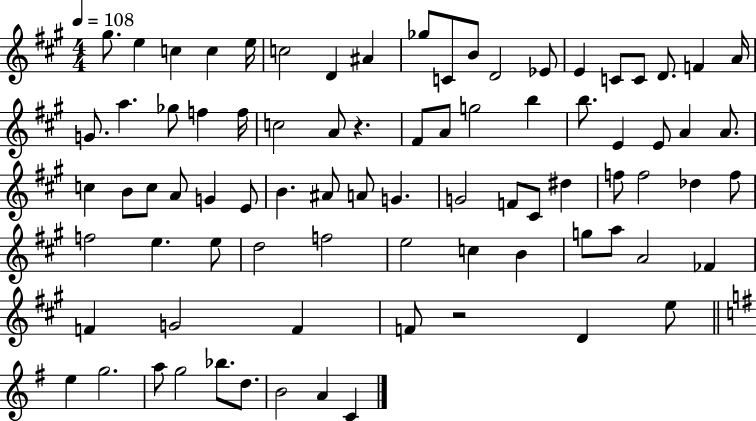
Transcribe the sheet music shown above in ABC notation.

X:1
T:
M:4/4
L:1/8
Q:1/4=108
K:A
g3/2 e2 =c2 =c2 e/2 | =c4 D2 ^A2 | _g =C B D4 _E | E2 =C =C D3/2 =F2 A/2 |
=G3/2 a3 _g =f2 =f/2 | =c4 A z3 | F A =g4 b2 | b3/2 E2 E A2 A3/2 |
=c2 B =c A =G2 E | B3 ^A =A =G3 | =G4 =F C ^d2 | =f =f4 _d2 =f |
=f4 e3 e | d4 =f4 | e4 =c2 B2 | =g a A4 _F2 |
=F2 =G4 =F2 | =F z4 D2 e ||
K:G
e2 g6 | a g4 _b3/2 d3/2 | B4 A2 C2 |]